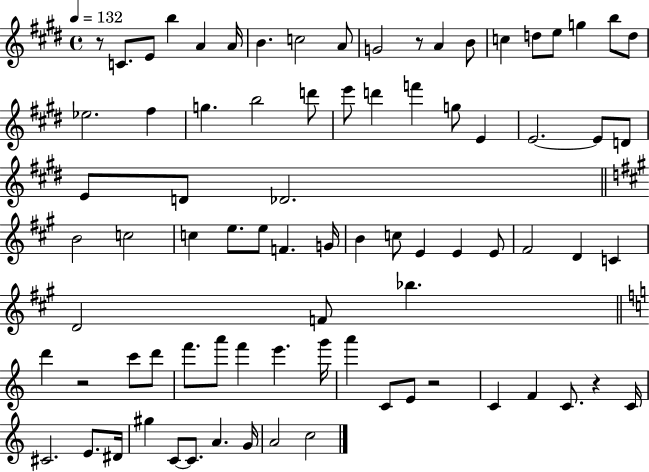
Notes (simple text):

R/e C4/e. E4/e B5/q A4/q A4/s B4/q. C5/h A4/e G4/h R/e A4/q B4/e C5/q D5/e E5/e G5/q B5/e D5/e Eb5/h. F#5/q G5/q. B5/h D6/e E6/e D6/q F6/q G5/e E4/q E4/h. E4/e D4/e E4/e D4/e Db4/h. B4/h C5/h C5/q E5/e. E5/e F4/q. G4/s B4/q C5/e E4/q E4/q E4/e F#4/h D4/q C4/q D4/h F4/e Bb5/q. D6/q R/h C6/e D6/e F6/e. A6/e F6/q E6/q. G6/s A6/q C4/e E4/e R/h C4/q F4/q C4/e. R/q C4/s C#4/h. E4/e. D#4/s G#5/q C4/e C4/e. A4/q. G4/s A4/h C5/h